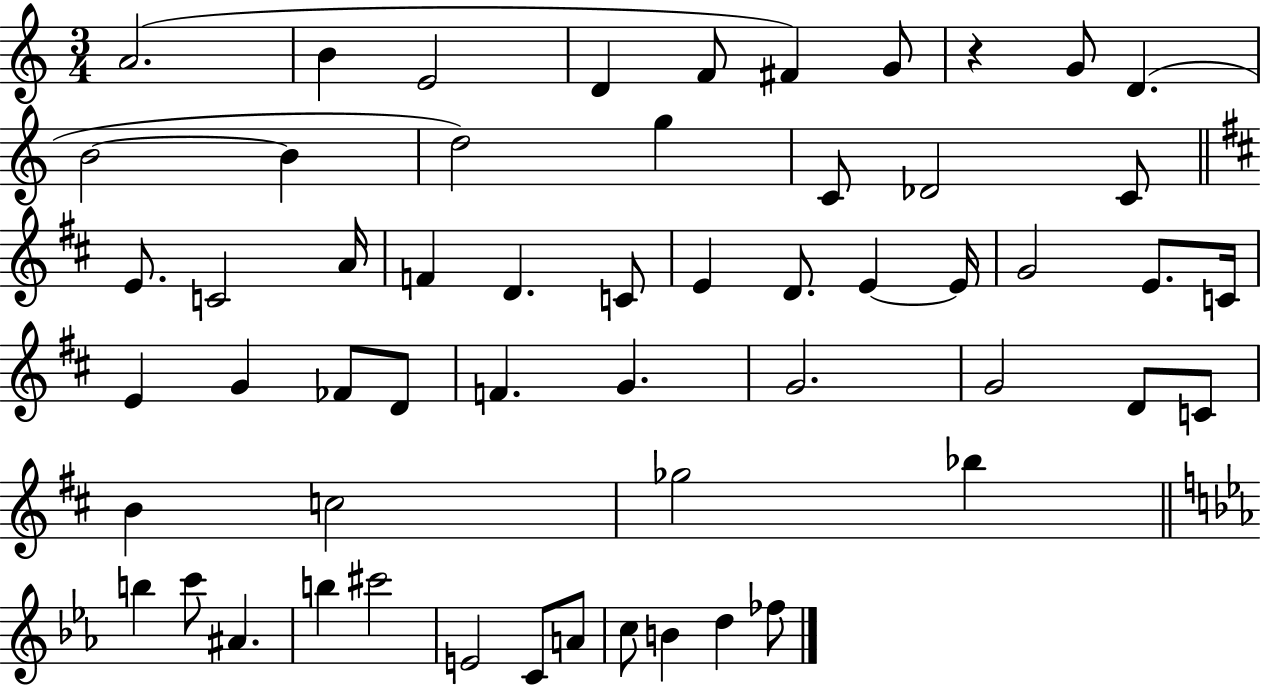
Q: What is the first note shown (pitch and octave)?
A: A4